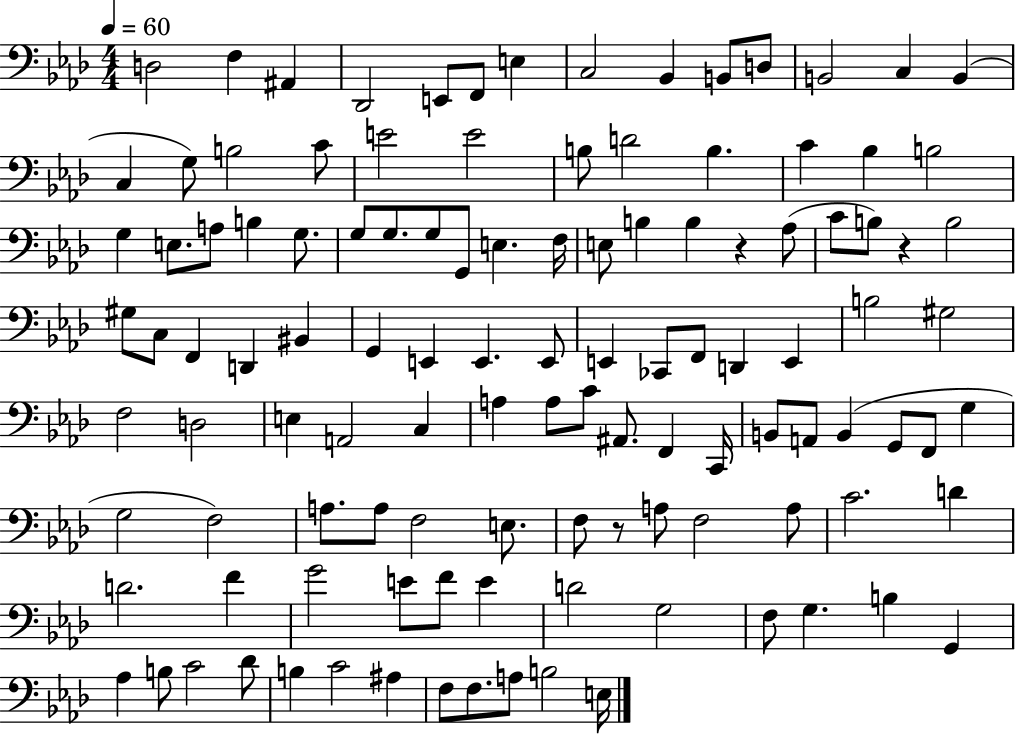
{
  \clef bass
  \numericTimeSignature
  \time 4/4
  \key aes \major
  \tempo 4 = 60
  d2 f4 ais,4 | des,2 e,8 f,8 e4 | c2 bes,4 b,8 d8 | b,2 c4 b,4( | \break c4 g8) b2 c'8 | e'2 e'2 | b8 d'2 b4. | c'4 bes4 b2 | \break g4 e8. a8 b4 g8. | g8 g8. g8 g,8 e4. f16 | e8 b4 b4 r4 aes8( | c'8 b8) r4 b2 | \break gis8 c8 f,4 d,4 bis,4 | g,4 e,4 e,4. e,8 | e,4 ces,8 f,8 d,4 e,4 | b2 gis2 | \break f2 d2 | e4 a,2 c4 | a4 a8 c'8 ais,8. f,4 c,16 | b,8 a,8 b,4( g,8 f,8 g4 | \break g2 f2) | a8. a8 f2 e8. | f8 r8 a8 f2 a8 | c'2. d'4 | \break d'2. f'4 | g'2 e'8 f'8 e'4 | d'2 g2 | f8 g4. b4 g,4 | \break aes4 b8 c'2 des'8 | b4 c'2 ais4 | f8 f8. a8 b2 e16 | \bar "|."
}